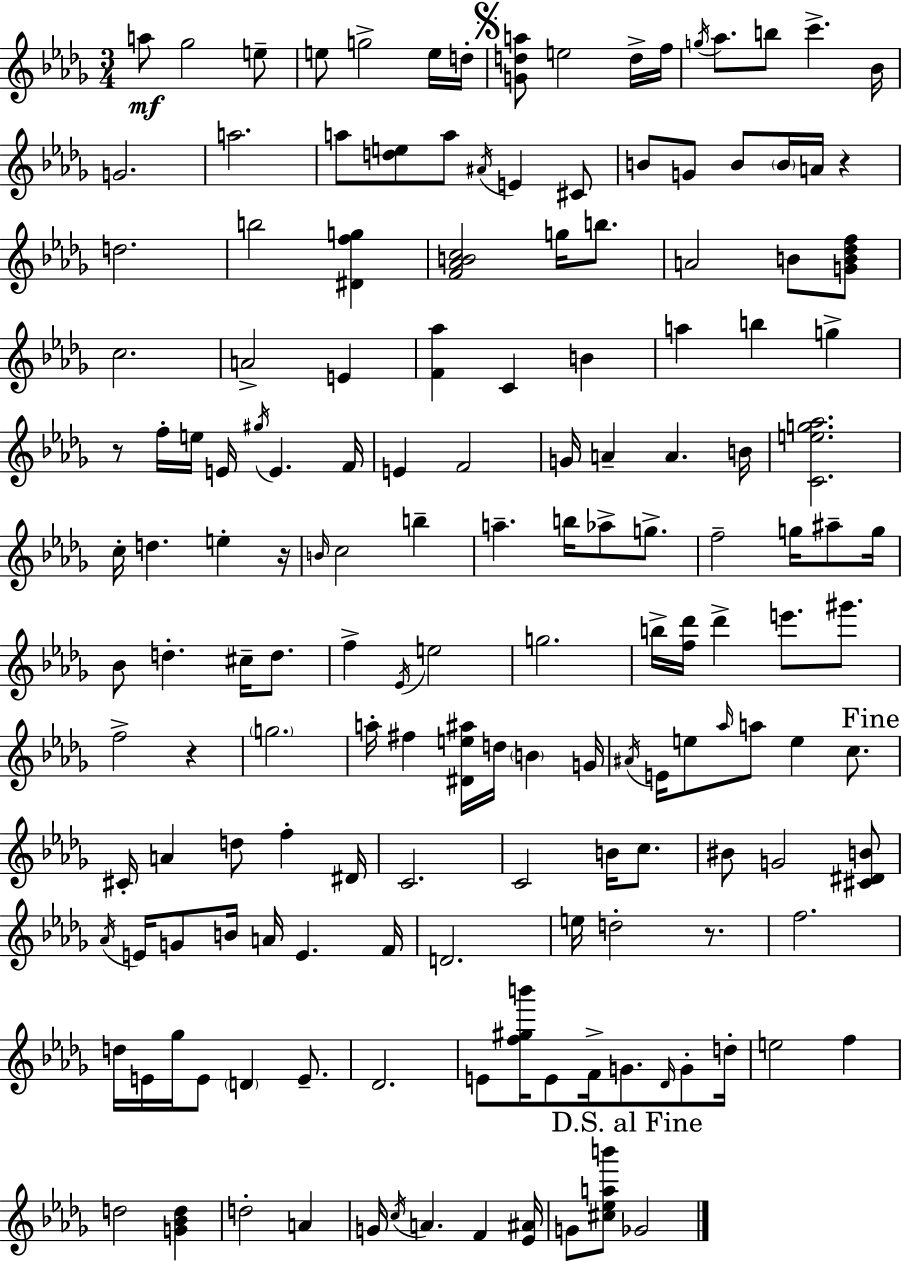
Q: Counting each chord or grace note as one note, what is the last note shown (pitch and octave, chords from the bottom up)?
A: Gb4